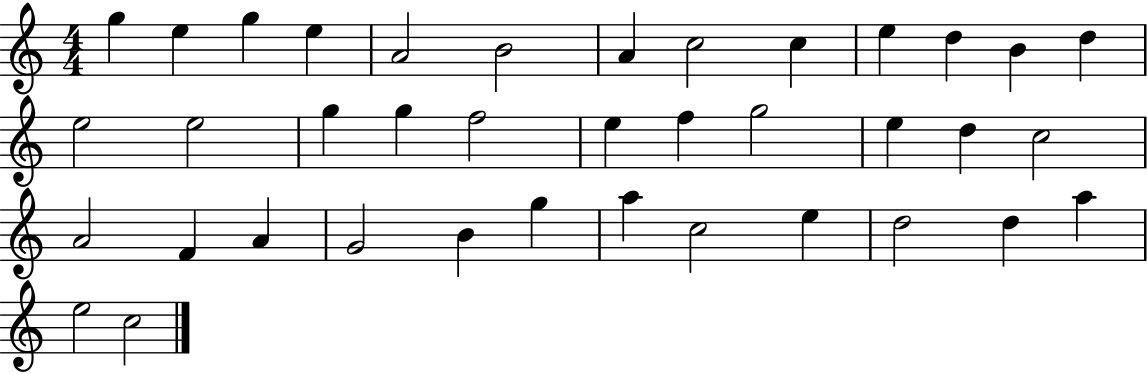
G5/q E5/q G5/q E5/q A4/h B4/h A4/q C5/h C5/q E5/q D5/q B4/q D5/q E5/h E5/h G5/q G5/q F5/h E5/q F5/q G5/h E5/q D5/q C5/h A4/h F4/q A4/q G4/h B4/q G5/q A5/q C5/h E5/q D5/h D5/q A5/q E5/h C5/h